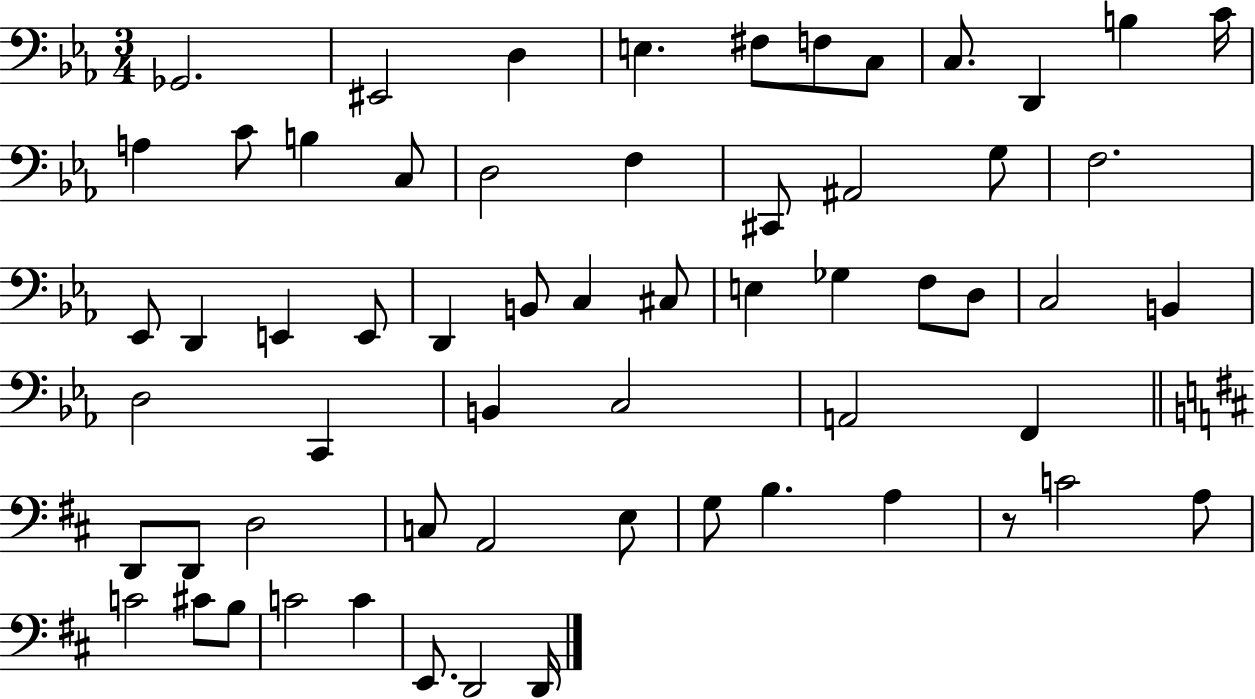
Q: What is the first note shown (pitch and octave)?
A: Gb2